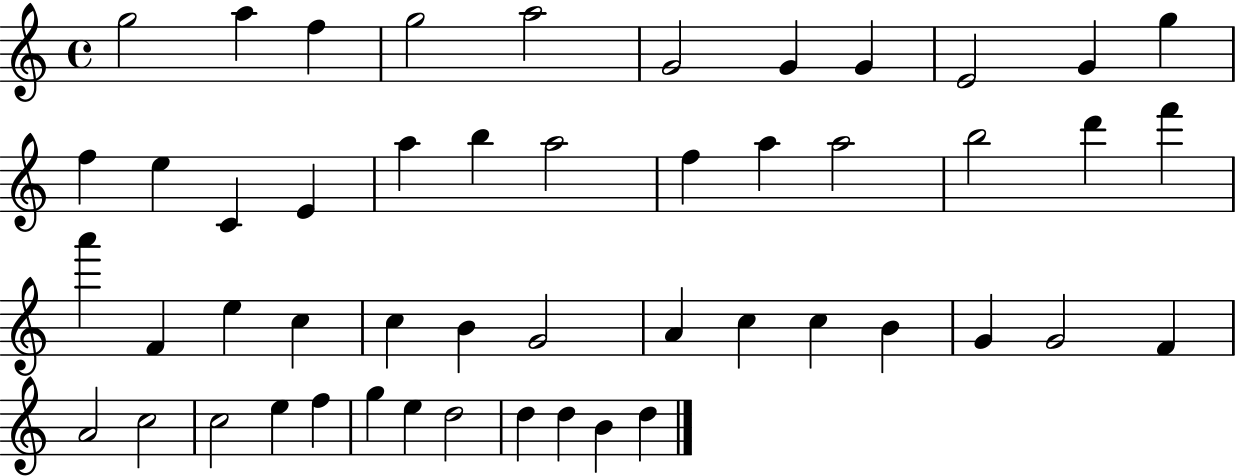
G5/h A5/q F5/q G5/h A5/h G4/h G4/q G4/q E4/h G4/q G5/q F5/q E5/q C4/q E4/q A5/q B5/q A5/h F5/q A5/q A5/h B5/h D6/q F6/q A6/q F4/q E5/q C5/q C5/q B4/q G4/h A4/q C5/q C5/q B4/q G4/q G4/h F4/q A4/h C5/h C5/h E5/q F5/q G5/q E5/q D5/h D5/q D5/q B4/q D5/q